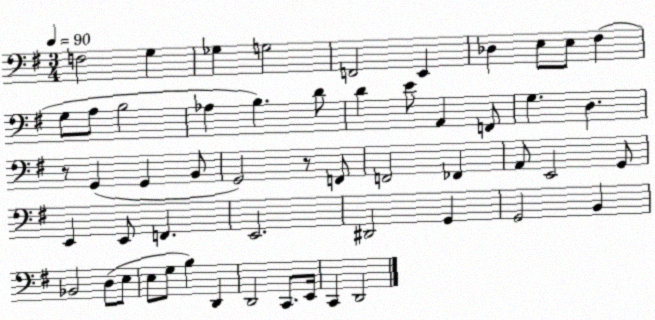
X:1
T:
M:3/4
L:1/8
Q:1/4=90
K:G clef=bass
=F,4 G,2 | _G,2 =G,4 | =F,,4 E,,2 | _D,2 E, E, (F,2 |
G, A, B,4 | _A,2 B,3) D | D2 E A,,2 =F,, | G,3 D,3 |
z (G,,2 G,,2 B,, | G,,4) z =F,, | =F,,4 _F,,2 | A,, E,,4 G,, |
E,,2 E,, =F,,3 | E,,6 | ^D,,4 G,,2 | G,,4 B,,2 |
_B,,4 (D, E, | E, G, B,2) D,,2 | D,,4 C,,3/2 E,,/2 | C,,2 D,,4 |]